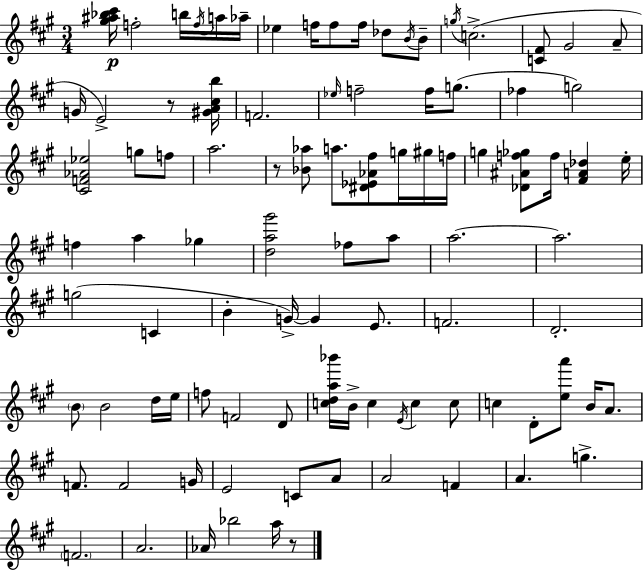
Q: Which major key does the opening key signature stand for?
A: A major